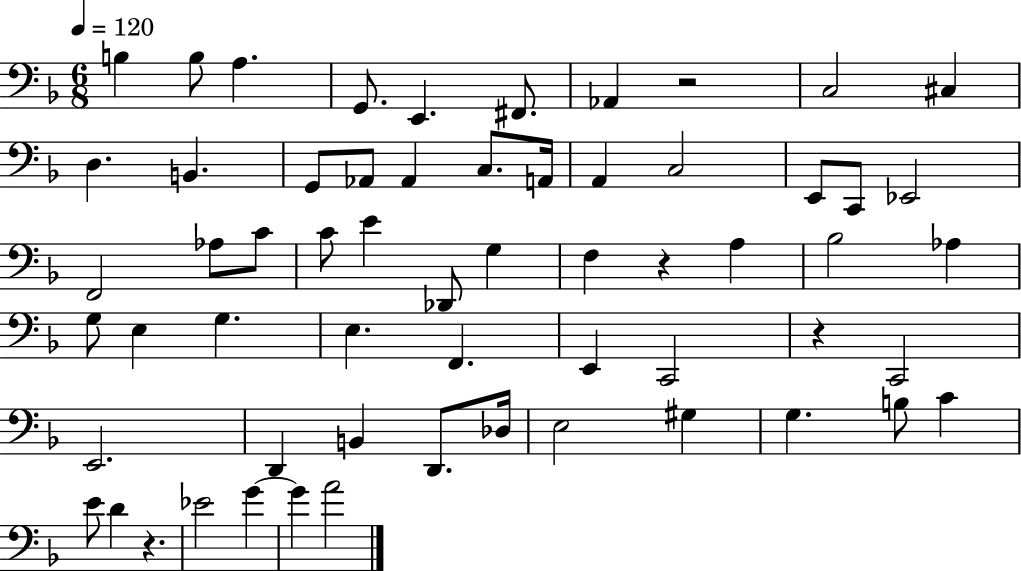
X:1
T:
M:6/8
L:1/8
Q:1/4=120
K:F clef=bass
=B,2 =B, A,3 | G,,3/2 E,,3 ^F,,3/2 | _A,,2 z4 | C,4 ^C,2 |
D,3 =B,,3 | G,, _A,, _A,,2 C,3/2 =A,,/2 | A,,2 C,4 | E,, C,, _E,,4 |
F,,4 _A, C | C E2 _D,, G,2 | F,2 z2 A,2 | B,4 _A,2 |
G, E,2 G,3 | E,3 F,,3 | E,,2 C,,4 | z2 C,,4 |
E,,6 | D,,2 =B,,2 D,,3/2 _D,/2 | E,4 ^G,2 | G,3 =B, C2 |
E D2 z3 | _E4 G2- | G2 A4 |]